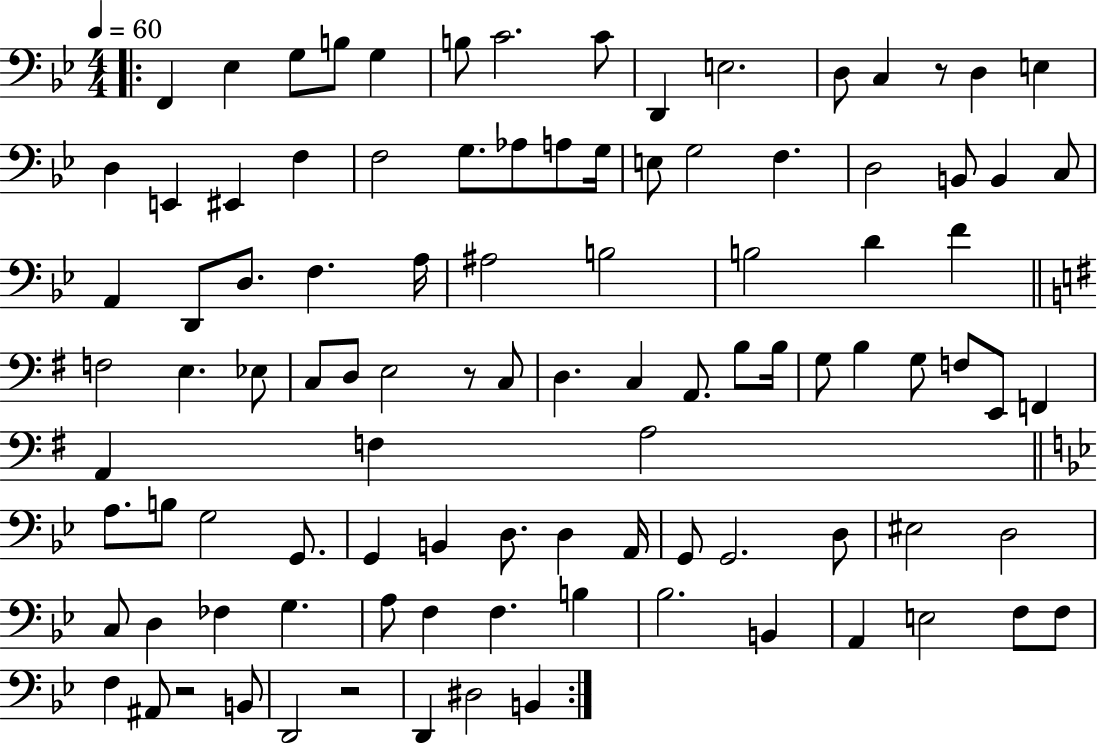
X:1
T:
M:4/4
L:1/8
Q:1/4=60
K:Bb clef=bass
|: F,,2 E,2 G, =B, G,2 | =B, C6 C | D,,2 =E,6 | D, C,2 z D,2 =E,2 |
D,2 =E,,2 ^E,,2 F,2 | F,4 G,3/2 _A, =A, G,/2 | =E, G,4 F,3 | D,4 =B,, =B,,2 C, |
A,,2 D,, D,3/2 F,3 A,/2 | ^A,4 =B,4 | =B,4 D2 F2 ||
K:G clef=bass
=F,4 E,3 _E, | C, D, E,4 z C, | D,3 C,2 A,,3/2 B, B,/2 | G, B,2 G, =F, E,, =F,,2 |
A,,2 =F,2 A,4 ||
K:Gm clef=bass
A,3/2 =B, G,4 G,,3/2 | G,,2 =B,,2 D,3/2 D,2 A,,/2 | G,, G,,6 D, | ^E,4 D,4 |
C, D,2 _F,2 G,3 | A, F,2 F,3 =B,2 | B,6 =B,,2 | A,,2 =E,4 F, F, |
F,2 ^A,, z4 =B,, | D,,4 z4 | D,,2 ^D,4 =B,,2 :|